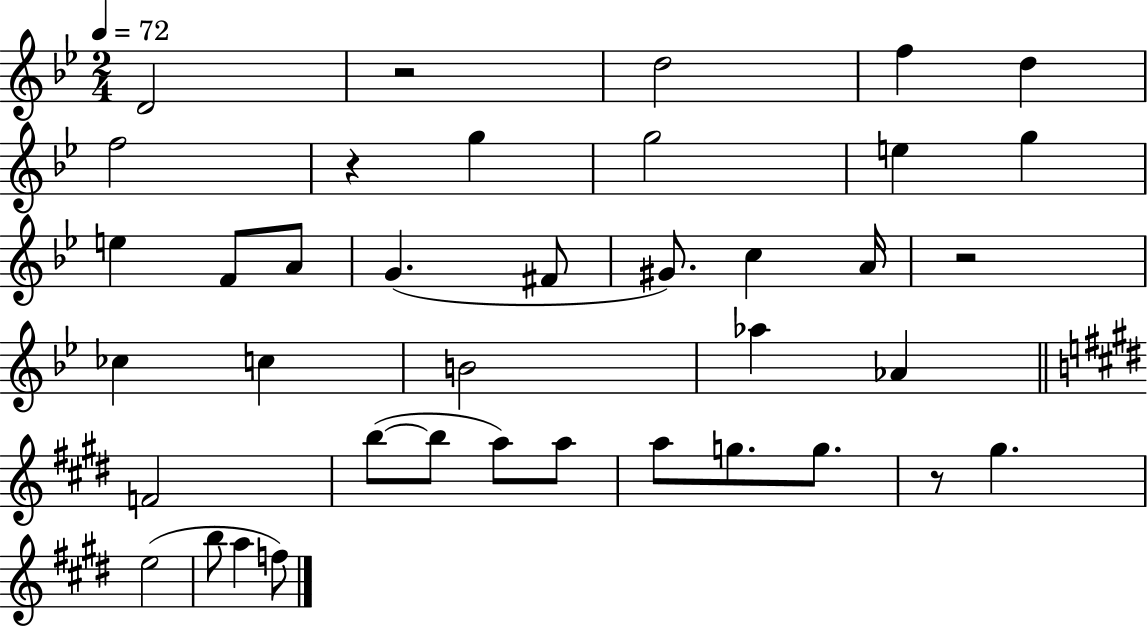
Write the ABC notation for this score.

X:1
T:
M:2/4
L:1/8
Q:1/4=72
K:Bb
D4 | z4 | d4 | f2 d2 |
f4 | z2 g2 | g4 | =e2 g2 |
=e2 F A | (G3 ^F | ^G3/2) c2 A/2 | z4 |
_c2 =c2 | =B4 | _a2 _A2 ||
K:E
=F4 | (b- b a) a | a =g3/2 =g3/2 | z g3 |
(e4 | b a2 =f) |]